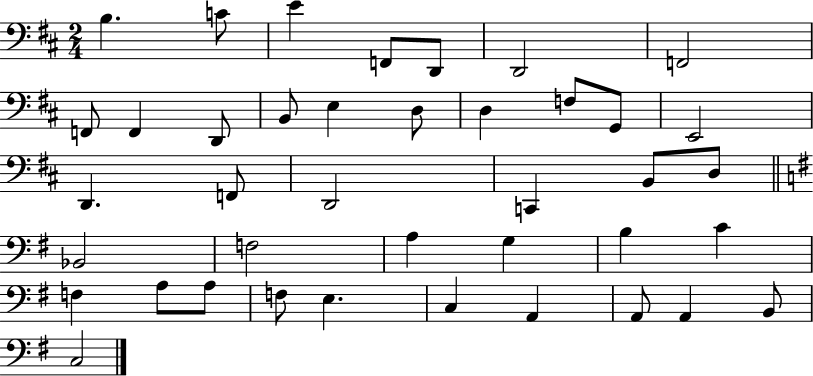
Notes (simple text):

B3/q. C4/e E4/q F2/e D2/e D2/h F2/h F2/e F2/q D2/e B2/e E3/q D3/e D3/q F3/e G2/e E2/h D2/q. F2/e D2/h C2/q B2/e D3/e Bb2/h F3/h A3/q G3/q B3/q C4/q F3/q A3/e A3/e F3/e E3/q. C3/q A2/q A2/e A2/q B2/e C3/h